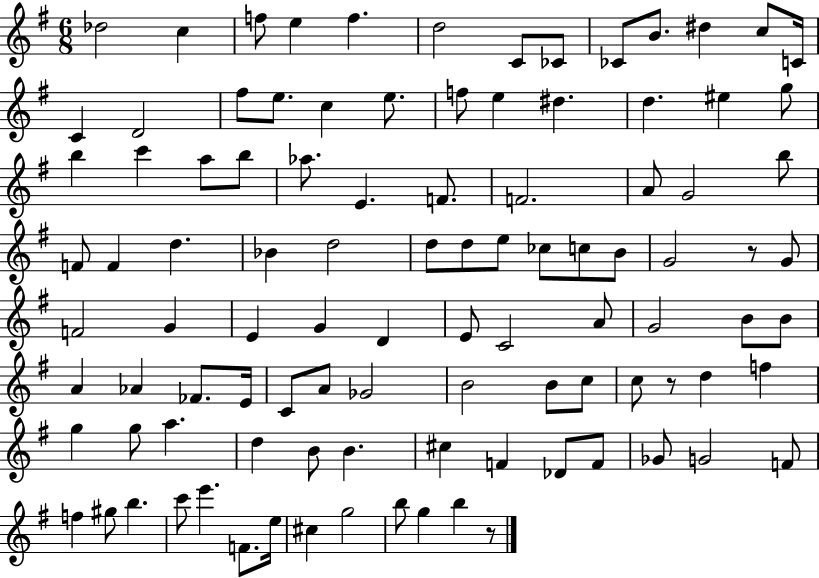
{
  \clef treble
  \numericTimeSignature
  \time 6/8
  \key g \major
  des''2 c''4 | f''8 e''4 f''4. | d''2 c'8 ces'8 | ces'8 b'8. dis''4 c''8 c'16 | \break c'4 d'2 | fis''8 e''8. c''4 e''8. | f''8 e''4 dis''4. | d''4. eis''4 g''8 | \break b''4 c'''4 a''8 b''8 | aes''8. e'4. f'8. | f'2. | a'8 g'2 b''8 | \break f'8 f'4 d''4. | bes'4 d''2 | d''8 d''8 e''8 ces''8 c''8 b'8 | g'2 r8 g'8 | \break f'2 g'4 | e'4 g'4 d'4 | e'8 c'2 a'8 | g'2 b'8 b'8 | \break a'4 aes'4 fes'8. e'16 | c'8 a'8 ges'2 | b'2 b'8 c''8 | c''8 r8 d''4 f''4 | \break g''4 g''8 a''4. | d''4 b'8 b'4. | cis''4 f'4 des'8 f'8 | ges'8 g'2 f'8 | \break f''4 gis''8 b''4. | c'''8 e'''4. f'8. e''16 | cis''4 g''2 | b''8 g''4 b''4 r8 | \break \bar "|."
}